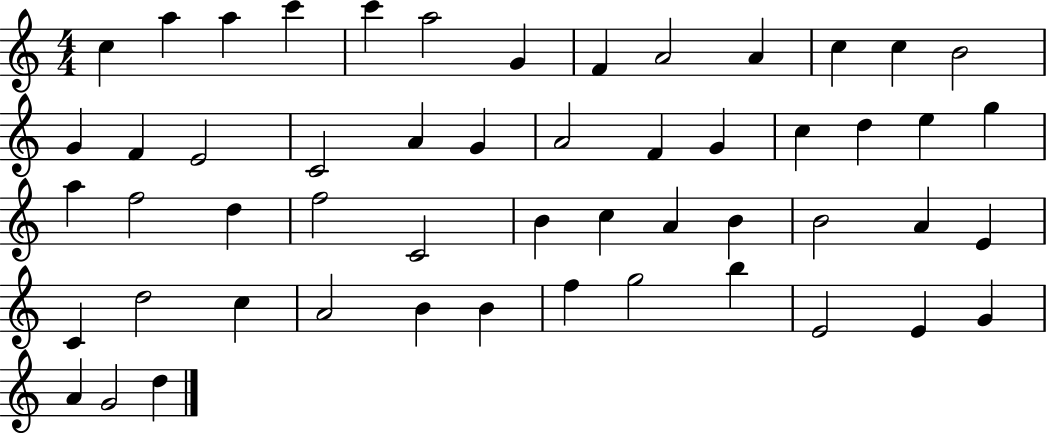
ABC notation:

X:1
T:
M:4/4
L:1/8
K:C
c2 a2 a2 c'2 | c'2 a4 G2 | F2 A4 A2 | c2 c2 B4 |
G2 F2 E4 | C4 A2 G2 | A4 F2 G2 | c2 d2 e2 g2 |
a2 f4 d2 | f4 C4 | B2 c2 A2 B2 | B4 A2 E2 |
C2 d4 c2 | A4 B2 B2 | f2 g4 b2 | E4 E2 G2 |
A2 G4 d2 |]